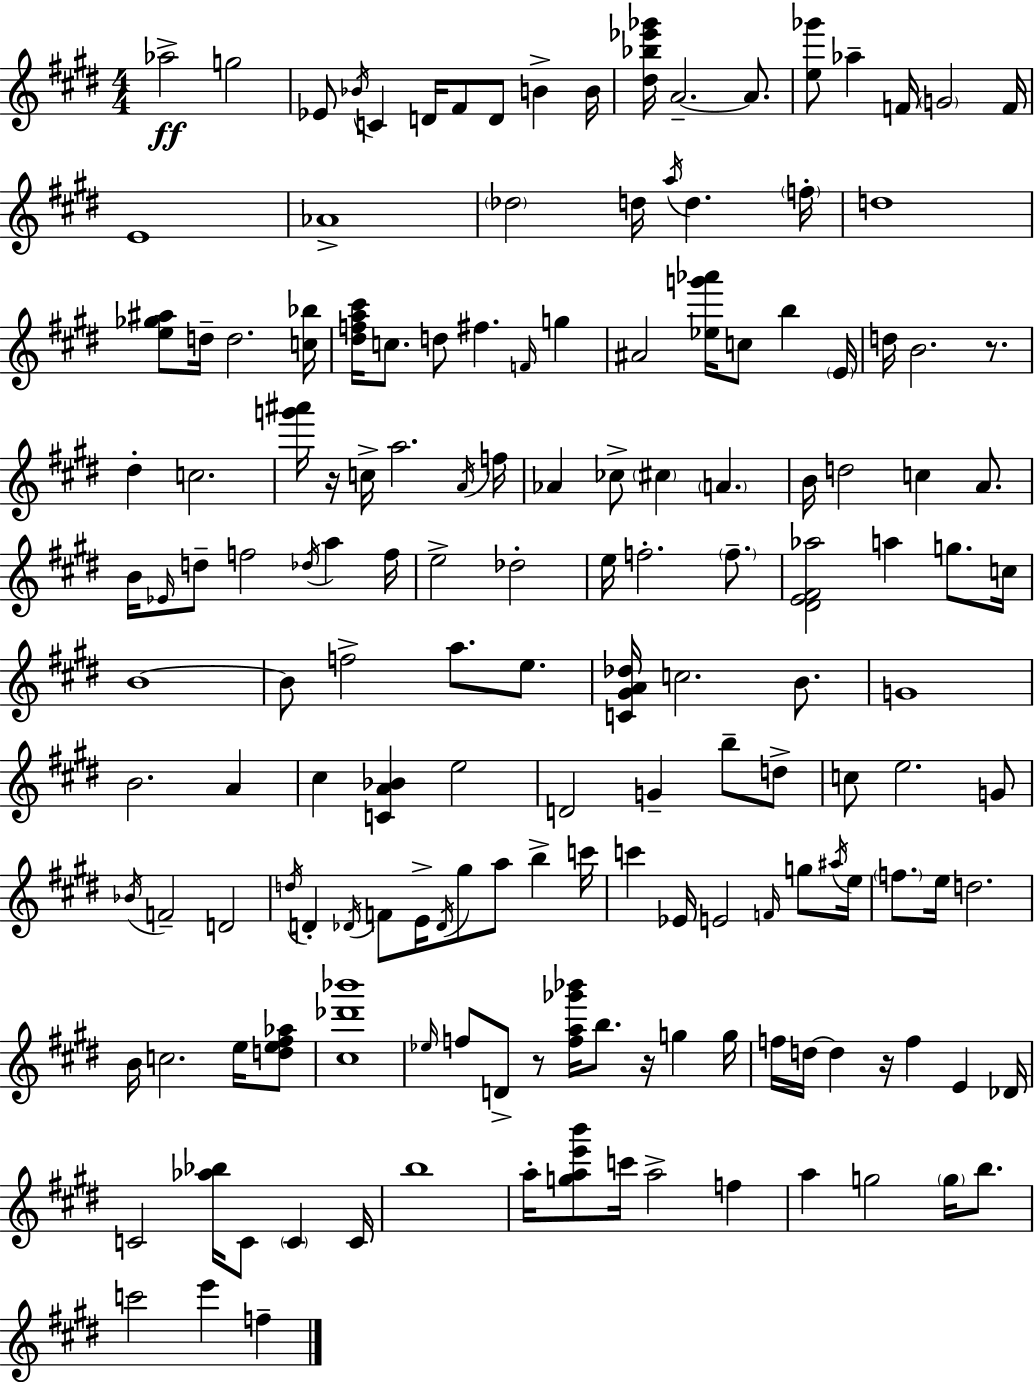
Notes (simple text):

Ab5/h G5/h Eb4/e {Bb4/s} C4/q D4/s F#4/e D4/e B4/q B4/s [D#5,Bb5,Eb6,Gb6]/s A4/h. A4/e. [E5,Gb6]/e Ab5/q F4/s G4/h F4/s E4/w Ab4/w Db5/h D5/s {A5/s} D5/q. F5/s D5/w [E5,Gb5,A#5]/e D5/s D5/h. [C5,Bb5]/s [D#5,F5,A5,C#6]/s C5/e. D5/e F#5/q. {F4/s} G5/q A#4/h [Eb5,G6,Ab6]/s C5/e B5/q E4/s D5/s B4/h. R/e. D#5/q C5/h. [G6,A#6]/s R/s C5/s A5/h. {A4/s} F5/s Ab4/q Cb5/e C#5/q A4/q. B4/s D5/h C5/q A4/e. B4/s {Eb4/s} D5/e F5/h {Db5/s} A5/q F5/s E5/h Db5/h E5/s F5/h. F5/e. [D#4,E4,F#4,Ab5]/h A5/q G5/e. C5/s B4/w B4/e F5/h A5/e. E5/e. [C4,G#4,A4,Db5]/s C5/h. B4/e. G4/w B4/h. A4/q C#5/q [C4,A4,Bb4]/q E5/h D4/h G4/q B5/e D5/e C5/e E5/h. G4/e {Bb4/s} F4/h D4/h {D5/s} D4/q {Db4/s} F4/e E4/s {Db4/s} G#5/e A5/e B5/q C6/s C6/q Eb4/s E4/h {F4/s} G5/e {A#5/s} E5/s F5/e. E5/s D5/h. B4/s C5/h. E5/s [D5,E5,F#5,Ab5]/e [C#5,Db6,Bb6]/w {Eb5/s} F5/e D4/e R/e [F5,A5,Gb6,Bb6]/s B5/e. R/s G5/q G5/s F5/s D5/s D5/q R/s F5/q E4/q Db4/s C4/h [Ab5,Bb5]/s C4/e C4/q C4/s B5/w A5/s [G5,A5,E6,B6]/e C6/s A5/h F5/q A5/q G5/h G5/s B5/e. C6/h E6/q F5/q